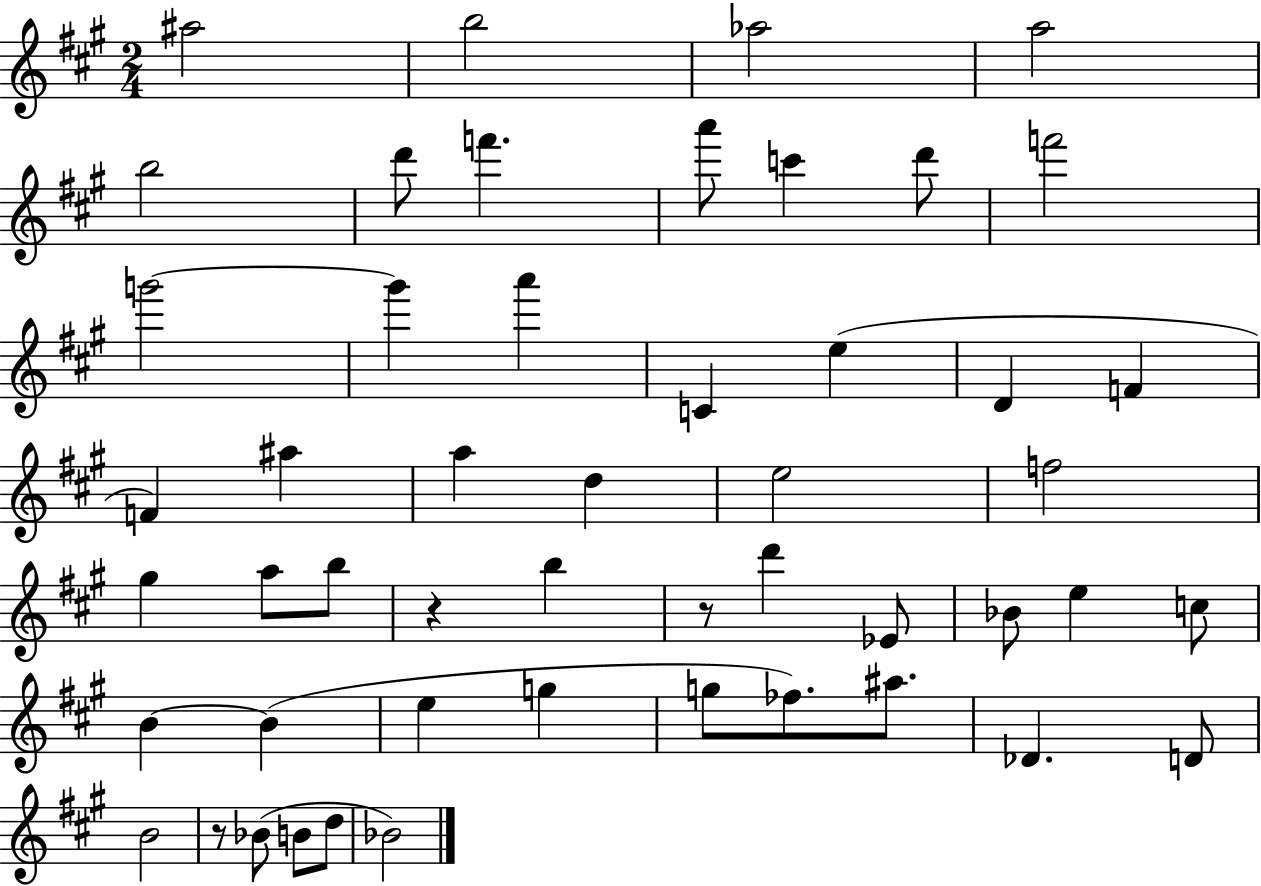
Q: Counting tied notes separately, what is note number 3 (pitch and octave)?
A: Ab5